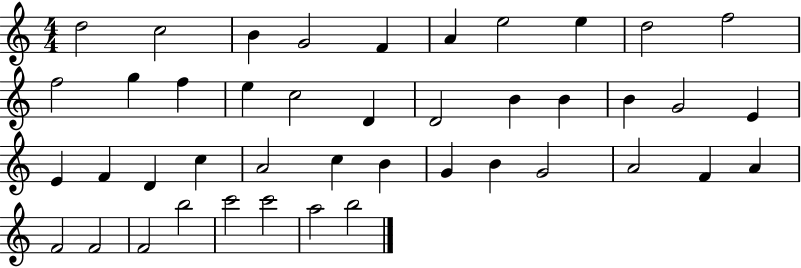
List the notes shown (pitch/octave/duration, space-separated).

D5/h C5/h B4/q G4/h F4/q A4/q E5/h E5/q D5/h F5/h F5/h G5/q F5/q E5/q C5/h D4/q D4/h B4/q B4/q B4/q G4/h E4/q E4/q F4/q D4/q C5/q A4/h C5/q B4/q G4/q B4/q G4/h A4/h F4/q A4/q F4/h F4/h F4/h B5/h C6/h C6/h A5/h B5/h